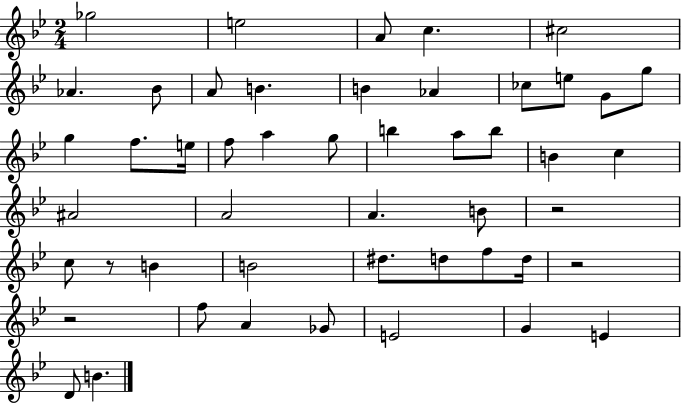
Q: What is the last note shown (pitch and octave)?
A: B4